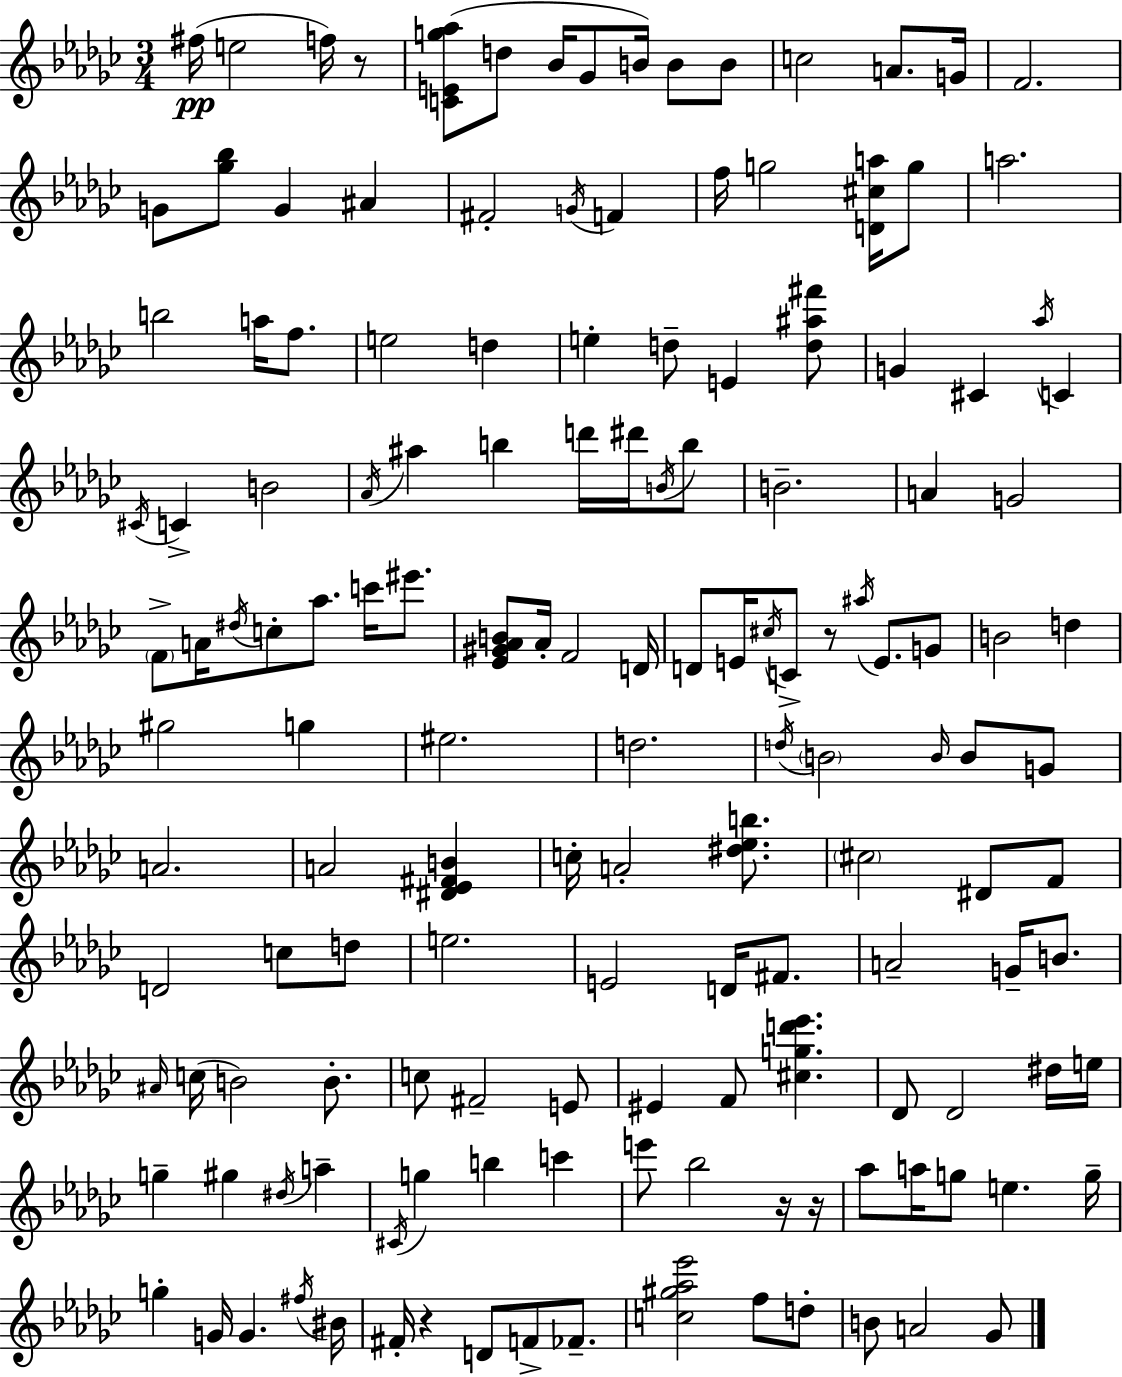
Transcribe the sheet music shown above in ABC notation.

X:1
T:
M:3/4
L:1/8
K:Ebm
(!pp!^f/2 =e4 =f/2) z | ([=C=E=ga] =d B/2 _G =B/2) =B =B | =c4 =A3/2 =G/2 | F6 |
=G [_gb] =G2 ^A2 | .^F4 {/=G/2} =F2 | f/2 =g4 [=D^c=a]/2 =g | =a6 |
=b4 =a/2 f3/2 | =e4 =d2 | .=e2 !tenuto!=d =E2 [=d^a^f'] | =G2 ^C2 {/a/2} =C2 |
{/^C/2} !accent!=C2 =B4 | {/A/2} ^a2 =b2 =d'/2 ^d'/2 {/=B/2} =b | !tenuto!=B6 | =A2 =G4 |
!accent!F =A/2 {/^d/2} .=c _a3/2 =c'/2 ^e'3/2 | [E^GA=B] .A/2 F4 =D/2 | =D =E/2 {/^c/2} !accent!=C z {/^a/2} =E3/2 =G | =B4 =d2 |
^g4 =g2 | ^e6 | =d6 | {/=d/2} =B4 {=B/2} =B =G |
=A6 | =A4 [^DE^F=B]2 | .=c/2 .=A4 [^de=b]3/2 | ^c4 ^D F |
=D4 =c =d | =e6 | =E4 =D/2 ^F3/2 | !tenuto!=A4 !tenuto!=G/2 =B3/2 |
{^A/2} (=c/2 =B4) .=B3/2 | =c !tenuto!^F4 =E | ^E2 F [^c=g=d'_e']3 | D D4 ^d/2 =e/2 |
!tenuto!=g2 ^g2 {/^d/2} !tenuto!=a2 | {/^C/2} =g2 =b2 =c'2 | =e' b4 z/2 z/2 | a =a/2 =g =e3 !tenuto!=g/2 |
.=g2 =G/2 =G3 {/^f/2} ^B/2 | .^F/2 z2 =D !accent!=F !tenuto!_F3/2 | [=c^gae']4 f .=d | =B =A4 G |]